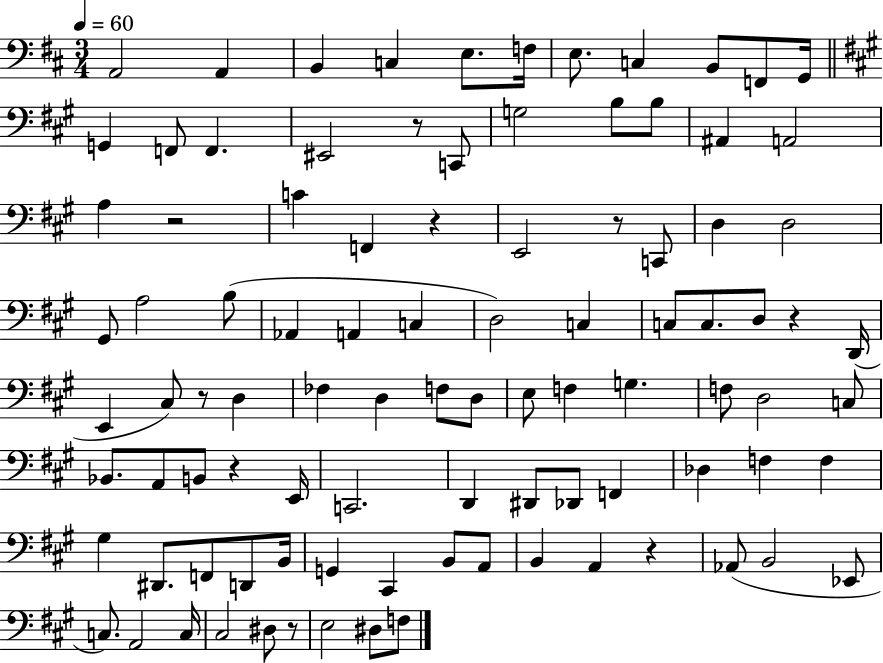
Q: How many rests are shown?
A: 9